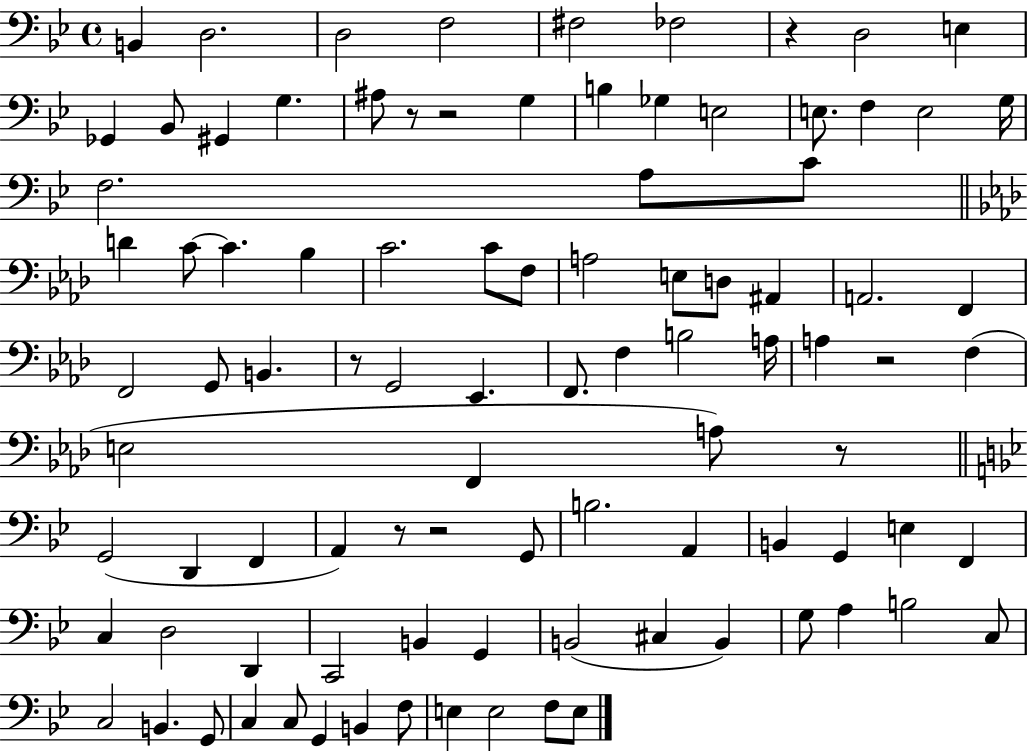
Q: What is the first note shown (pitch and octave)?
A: B2